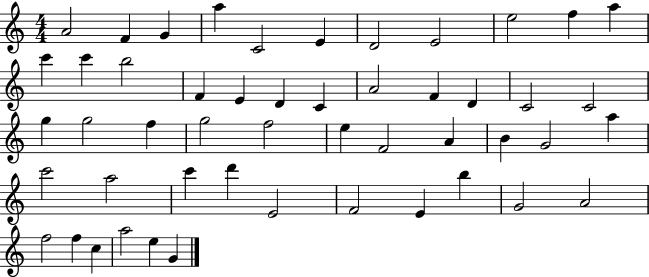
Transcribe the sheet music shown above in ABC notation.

X:1
T:
M:4/4
L:1/8
K:C
A4 F2 G2 | a2 C4 E2 | D4 E4 | e4 f2 a2 |
c'2 c'2 b4 | F2 E2 D2 C2 | A4 F2 D2 | C4 C4 |
g2 g4 f2 | g4 f4 | e2 F4 A2 | B2 G4 a2 |
c'4 a4 | c'2 d'2 E4 | F4 E2 b2 | G4 A4 |
f4 f2 c2 | a4 e2 G2 |]